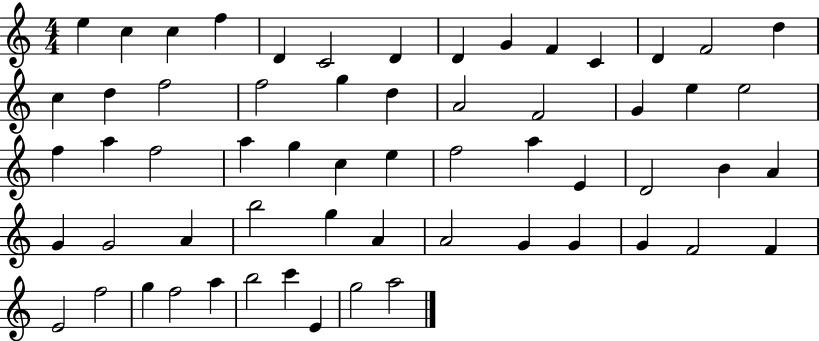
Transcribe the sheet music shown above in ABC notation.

X:1
T:
M:4/4
L:1/8
K:C
e2 c2 c2 f2 | D2 C4 D2 | D2 G2 F2 C2 | D2 F4 d2 |
c2 d2 f4 | f4 g2 d2 | A4 F4 | G2 e2 e4 |
f2 a2 f4 | a2 g2 c2 e2 | f4 a2 E2 | D4 B2 A2 |
G2 G4 A2 | b4 g2 A2 | A4 G2 G2 | G2 F4 F2 |
E4 f4 | g2 f4 a2 | b4 c'2 E2 | g4 a4 |]